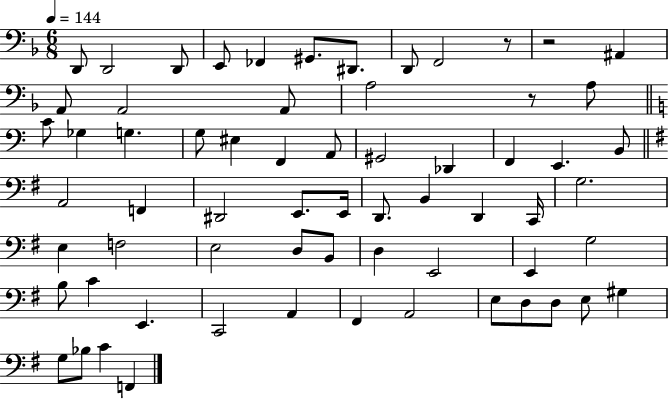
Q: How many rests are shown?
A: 3